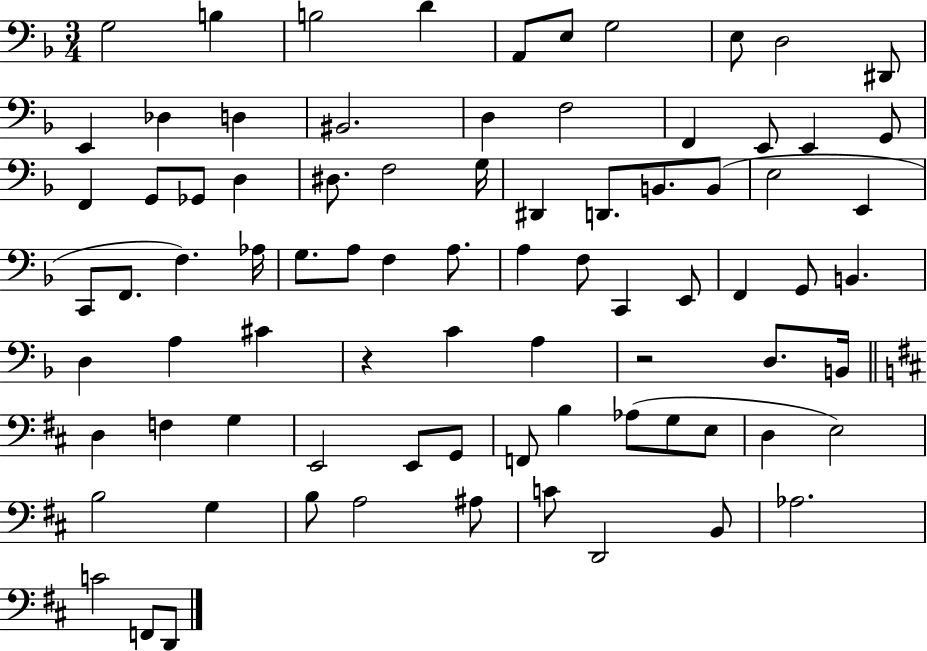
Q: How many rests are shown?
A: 2